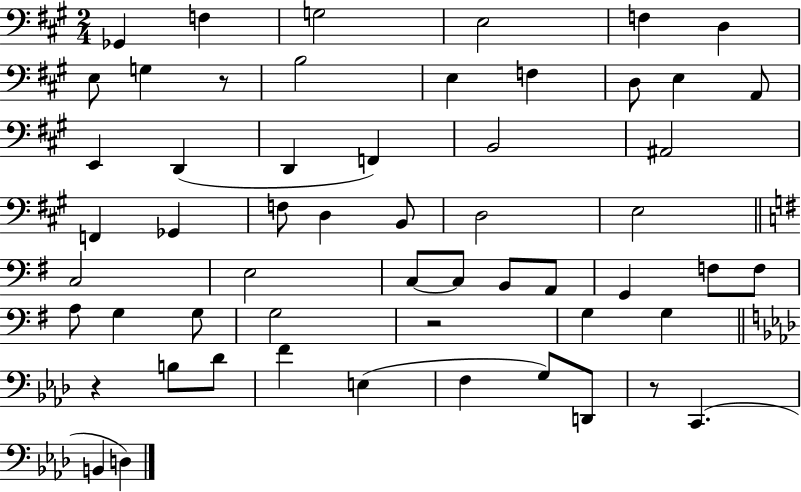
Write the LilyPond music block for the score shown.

{
  \clef bass
  \numericTimeSignature
  \time 2/4
  \key a \major
  ges,4 f4 | g2 | e2 | f4 d4 | \break e8 g4 r8 | b2 | e4 f4 | d8 e4 a,8 | \break e,4 d,4( | d,4 f,4) | b,2 | ais,2 | \break f,4 ges,4 | f8 d4 b,8 | d2 | e2 | \break \bar "||" \break \key g \major c2 | e2 | c8~ c8 b,8 a,8 | g,4 f8 f8 | \break a8 g4 g8 | g2 | r2 | g4 g4 | \break \bar "||" \break \key f \minor r4 b8 des'8 | f'4 e4( | f4 g8) d,8 | r8 c,4.( | \break b,4 d4) | \bar "|."
}